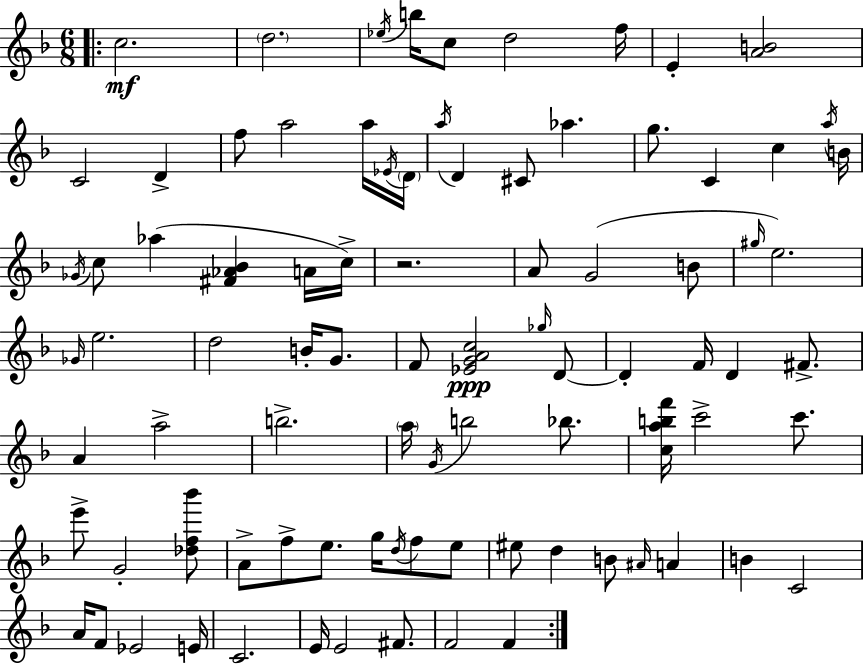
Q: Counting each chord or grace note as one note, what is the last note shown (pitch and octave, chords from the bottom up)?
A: F4